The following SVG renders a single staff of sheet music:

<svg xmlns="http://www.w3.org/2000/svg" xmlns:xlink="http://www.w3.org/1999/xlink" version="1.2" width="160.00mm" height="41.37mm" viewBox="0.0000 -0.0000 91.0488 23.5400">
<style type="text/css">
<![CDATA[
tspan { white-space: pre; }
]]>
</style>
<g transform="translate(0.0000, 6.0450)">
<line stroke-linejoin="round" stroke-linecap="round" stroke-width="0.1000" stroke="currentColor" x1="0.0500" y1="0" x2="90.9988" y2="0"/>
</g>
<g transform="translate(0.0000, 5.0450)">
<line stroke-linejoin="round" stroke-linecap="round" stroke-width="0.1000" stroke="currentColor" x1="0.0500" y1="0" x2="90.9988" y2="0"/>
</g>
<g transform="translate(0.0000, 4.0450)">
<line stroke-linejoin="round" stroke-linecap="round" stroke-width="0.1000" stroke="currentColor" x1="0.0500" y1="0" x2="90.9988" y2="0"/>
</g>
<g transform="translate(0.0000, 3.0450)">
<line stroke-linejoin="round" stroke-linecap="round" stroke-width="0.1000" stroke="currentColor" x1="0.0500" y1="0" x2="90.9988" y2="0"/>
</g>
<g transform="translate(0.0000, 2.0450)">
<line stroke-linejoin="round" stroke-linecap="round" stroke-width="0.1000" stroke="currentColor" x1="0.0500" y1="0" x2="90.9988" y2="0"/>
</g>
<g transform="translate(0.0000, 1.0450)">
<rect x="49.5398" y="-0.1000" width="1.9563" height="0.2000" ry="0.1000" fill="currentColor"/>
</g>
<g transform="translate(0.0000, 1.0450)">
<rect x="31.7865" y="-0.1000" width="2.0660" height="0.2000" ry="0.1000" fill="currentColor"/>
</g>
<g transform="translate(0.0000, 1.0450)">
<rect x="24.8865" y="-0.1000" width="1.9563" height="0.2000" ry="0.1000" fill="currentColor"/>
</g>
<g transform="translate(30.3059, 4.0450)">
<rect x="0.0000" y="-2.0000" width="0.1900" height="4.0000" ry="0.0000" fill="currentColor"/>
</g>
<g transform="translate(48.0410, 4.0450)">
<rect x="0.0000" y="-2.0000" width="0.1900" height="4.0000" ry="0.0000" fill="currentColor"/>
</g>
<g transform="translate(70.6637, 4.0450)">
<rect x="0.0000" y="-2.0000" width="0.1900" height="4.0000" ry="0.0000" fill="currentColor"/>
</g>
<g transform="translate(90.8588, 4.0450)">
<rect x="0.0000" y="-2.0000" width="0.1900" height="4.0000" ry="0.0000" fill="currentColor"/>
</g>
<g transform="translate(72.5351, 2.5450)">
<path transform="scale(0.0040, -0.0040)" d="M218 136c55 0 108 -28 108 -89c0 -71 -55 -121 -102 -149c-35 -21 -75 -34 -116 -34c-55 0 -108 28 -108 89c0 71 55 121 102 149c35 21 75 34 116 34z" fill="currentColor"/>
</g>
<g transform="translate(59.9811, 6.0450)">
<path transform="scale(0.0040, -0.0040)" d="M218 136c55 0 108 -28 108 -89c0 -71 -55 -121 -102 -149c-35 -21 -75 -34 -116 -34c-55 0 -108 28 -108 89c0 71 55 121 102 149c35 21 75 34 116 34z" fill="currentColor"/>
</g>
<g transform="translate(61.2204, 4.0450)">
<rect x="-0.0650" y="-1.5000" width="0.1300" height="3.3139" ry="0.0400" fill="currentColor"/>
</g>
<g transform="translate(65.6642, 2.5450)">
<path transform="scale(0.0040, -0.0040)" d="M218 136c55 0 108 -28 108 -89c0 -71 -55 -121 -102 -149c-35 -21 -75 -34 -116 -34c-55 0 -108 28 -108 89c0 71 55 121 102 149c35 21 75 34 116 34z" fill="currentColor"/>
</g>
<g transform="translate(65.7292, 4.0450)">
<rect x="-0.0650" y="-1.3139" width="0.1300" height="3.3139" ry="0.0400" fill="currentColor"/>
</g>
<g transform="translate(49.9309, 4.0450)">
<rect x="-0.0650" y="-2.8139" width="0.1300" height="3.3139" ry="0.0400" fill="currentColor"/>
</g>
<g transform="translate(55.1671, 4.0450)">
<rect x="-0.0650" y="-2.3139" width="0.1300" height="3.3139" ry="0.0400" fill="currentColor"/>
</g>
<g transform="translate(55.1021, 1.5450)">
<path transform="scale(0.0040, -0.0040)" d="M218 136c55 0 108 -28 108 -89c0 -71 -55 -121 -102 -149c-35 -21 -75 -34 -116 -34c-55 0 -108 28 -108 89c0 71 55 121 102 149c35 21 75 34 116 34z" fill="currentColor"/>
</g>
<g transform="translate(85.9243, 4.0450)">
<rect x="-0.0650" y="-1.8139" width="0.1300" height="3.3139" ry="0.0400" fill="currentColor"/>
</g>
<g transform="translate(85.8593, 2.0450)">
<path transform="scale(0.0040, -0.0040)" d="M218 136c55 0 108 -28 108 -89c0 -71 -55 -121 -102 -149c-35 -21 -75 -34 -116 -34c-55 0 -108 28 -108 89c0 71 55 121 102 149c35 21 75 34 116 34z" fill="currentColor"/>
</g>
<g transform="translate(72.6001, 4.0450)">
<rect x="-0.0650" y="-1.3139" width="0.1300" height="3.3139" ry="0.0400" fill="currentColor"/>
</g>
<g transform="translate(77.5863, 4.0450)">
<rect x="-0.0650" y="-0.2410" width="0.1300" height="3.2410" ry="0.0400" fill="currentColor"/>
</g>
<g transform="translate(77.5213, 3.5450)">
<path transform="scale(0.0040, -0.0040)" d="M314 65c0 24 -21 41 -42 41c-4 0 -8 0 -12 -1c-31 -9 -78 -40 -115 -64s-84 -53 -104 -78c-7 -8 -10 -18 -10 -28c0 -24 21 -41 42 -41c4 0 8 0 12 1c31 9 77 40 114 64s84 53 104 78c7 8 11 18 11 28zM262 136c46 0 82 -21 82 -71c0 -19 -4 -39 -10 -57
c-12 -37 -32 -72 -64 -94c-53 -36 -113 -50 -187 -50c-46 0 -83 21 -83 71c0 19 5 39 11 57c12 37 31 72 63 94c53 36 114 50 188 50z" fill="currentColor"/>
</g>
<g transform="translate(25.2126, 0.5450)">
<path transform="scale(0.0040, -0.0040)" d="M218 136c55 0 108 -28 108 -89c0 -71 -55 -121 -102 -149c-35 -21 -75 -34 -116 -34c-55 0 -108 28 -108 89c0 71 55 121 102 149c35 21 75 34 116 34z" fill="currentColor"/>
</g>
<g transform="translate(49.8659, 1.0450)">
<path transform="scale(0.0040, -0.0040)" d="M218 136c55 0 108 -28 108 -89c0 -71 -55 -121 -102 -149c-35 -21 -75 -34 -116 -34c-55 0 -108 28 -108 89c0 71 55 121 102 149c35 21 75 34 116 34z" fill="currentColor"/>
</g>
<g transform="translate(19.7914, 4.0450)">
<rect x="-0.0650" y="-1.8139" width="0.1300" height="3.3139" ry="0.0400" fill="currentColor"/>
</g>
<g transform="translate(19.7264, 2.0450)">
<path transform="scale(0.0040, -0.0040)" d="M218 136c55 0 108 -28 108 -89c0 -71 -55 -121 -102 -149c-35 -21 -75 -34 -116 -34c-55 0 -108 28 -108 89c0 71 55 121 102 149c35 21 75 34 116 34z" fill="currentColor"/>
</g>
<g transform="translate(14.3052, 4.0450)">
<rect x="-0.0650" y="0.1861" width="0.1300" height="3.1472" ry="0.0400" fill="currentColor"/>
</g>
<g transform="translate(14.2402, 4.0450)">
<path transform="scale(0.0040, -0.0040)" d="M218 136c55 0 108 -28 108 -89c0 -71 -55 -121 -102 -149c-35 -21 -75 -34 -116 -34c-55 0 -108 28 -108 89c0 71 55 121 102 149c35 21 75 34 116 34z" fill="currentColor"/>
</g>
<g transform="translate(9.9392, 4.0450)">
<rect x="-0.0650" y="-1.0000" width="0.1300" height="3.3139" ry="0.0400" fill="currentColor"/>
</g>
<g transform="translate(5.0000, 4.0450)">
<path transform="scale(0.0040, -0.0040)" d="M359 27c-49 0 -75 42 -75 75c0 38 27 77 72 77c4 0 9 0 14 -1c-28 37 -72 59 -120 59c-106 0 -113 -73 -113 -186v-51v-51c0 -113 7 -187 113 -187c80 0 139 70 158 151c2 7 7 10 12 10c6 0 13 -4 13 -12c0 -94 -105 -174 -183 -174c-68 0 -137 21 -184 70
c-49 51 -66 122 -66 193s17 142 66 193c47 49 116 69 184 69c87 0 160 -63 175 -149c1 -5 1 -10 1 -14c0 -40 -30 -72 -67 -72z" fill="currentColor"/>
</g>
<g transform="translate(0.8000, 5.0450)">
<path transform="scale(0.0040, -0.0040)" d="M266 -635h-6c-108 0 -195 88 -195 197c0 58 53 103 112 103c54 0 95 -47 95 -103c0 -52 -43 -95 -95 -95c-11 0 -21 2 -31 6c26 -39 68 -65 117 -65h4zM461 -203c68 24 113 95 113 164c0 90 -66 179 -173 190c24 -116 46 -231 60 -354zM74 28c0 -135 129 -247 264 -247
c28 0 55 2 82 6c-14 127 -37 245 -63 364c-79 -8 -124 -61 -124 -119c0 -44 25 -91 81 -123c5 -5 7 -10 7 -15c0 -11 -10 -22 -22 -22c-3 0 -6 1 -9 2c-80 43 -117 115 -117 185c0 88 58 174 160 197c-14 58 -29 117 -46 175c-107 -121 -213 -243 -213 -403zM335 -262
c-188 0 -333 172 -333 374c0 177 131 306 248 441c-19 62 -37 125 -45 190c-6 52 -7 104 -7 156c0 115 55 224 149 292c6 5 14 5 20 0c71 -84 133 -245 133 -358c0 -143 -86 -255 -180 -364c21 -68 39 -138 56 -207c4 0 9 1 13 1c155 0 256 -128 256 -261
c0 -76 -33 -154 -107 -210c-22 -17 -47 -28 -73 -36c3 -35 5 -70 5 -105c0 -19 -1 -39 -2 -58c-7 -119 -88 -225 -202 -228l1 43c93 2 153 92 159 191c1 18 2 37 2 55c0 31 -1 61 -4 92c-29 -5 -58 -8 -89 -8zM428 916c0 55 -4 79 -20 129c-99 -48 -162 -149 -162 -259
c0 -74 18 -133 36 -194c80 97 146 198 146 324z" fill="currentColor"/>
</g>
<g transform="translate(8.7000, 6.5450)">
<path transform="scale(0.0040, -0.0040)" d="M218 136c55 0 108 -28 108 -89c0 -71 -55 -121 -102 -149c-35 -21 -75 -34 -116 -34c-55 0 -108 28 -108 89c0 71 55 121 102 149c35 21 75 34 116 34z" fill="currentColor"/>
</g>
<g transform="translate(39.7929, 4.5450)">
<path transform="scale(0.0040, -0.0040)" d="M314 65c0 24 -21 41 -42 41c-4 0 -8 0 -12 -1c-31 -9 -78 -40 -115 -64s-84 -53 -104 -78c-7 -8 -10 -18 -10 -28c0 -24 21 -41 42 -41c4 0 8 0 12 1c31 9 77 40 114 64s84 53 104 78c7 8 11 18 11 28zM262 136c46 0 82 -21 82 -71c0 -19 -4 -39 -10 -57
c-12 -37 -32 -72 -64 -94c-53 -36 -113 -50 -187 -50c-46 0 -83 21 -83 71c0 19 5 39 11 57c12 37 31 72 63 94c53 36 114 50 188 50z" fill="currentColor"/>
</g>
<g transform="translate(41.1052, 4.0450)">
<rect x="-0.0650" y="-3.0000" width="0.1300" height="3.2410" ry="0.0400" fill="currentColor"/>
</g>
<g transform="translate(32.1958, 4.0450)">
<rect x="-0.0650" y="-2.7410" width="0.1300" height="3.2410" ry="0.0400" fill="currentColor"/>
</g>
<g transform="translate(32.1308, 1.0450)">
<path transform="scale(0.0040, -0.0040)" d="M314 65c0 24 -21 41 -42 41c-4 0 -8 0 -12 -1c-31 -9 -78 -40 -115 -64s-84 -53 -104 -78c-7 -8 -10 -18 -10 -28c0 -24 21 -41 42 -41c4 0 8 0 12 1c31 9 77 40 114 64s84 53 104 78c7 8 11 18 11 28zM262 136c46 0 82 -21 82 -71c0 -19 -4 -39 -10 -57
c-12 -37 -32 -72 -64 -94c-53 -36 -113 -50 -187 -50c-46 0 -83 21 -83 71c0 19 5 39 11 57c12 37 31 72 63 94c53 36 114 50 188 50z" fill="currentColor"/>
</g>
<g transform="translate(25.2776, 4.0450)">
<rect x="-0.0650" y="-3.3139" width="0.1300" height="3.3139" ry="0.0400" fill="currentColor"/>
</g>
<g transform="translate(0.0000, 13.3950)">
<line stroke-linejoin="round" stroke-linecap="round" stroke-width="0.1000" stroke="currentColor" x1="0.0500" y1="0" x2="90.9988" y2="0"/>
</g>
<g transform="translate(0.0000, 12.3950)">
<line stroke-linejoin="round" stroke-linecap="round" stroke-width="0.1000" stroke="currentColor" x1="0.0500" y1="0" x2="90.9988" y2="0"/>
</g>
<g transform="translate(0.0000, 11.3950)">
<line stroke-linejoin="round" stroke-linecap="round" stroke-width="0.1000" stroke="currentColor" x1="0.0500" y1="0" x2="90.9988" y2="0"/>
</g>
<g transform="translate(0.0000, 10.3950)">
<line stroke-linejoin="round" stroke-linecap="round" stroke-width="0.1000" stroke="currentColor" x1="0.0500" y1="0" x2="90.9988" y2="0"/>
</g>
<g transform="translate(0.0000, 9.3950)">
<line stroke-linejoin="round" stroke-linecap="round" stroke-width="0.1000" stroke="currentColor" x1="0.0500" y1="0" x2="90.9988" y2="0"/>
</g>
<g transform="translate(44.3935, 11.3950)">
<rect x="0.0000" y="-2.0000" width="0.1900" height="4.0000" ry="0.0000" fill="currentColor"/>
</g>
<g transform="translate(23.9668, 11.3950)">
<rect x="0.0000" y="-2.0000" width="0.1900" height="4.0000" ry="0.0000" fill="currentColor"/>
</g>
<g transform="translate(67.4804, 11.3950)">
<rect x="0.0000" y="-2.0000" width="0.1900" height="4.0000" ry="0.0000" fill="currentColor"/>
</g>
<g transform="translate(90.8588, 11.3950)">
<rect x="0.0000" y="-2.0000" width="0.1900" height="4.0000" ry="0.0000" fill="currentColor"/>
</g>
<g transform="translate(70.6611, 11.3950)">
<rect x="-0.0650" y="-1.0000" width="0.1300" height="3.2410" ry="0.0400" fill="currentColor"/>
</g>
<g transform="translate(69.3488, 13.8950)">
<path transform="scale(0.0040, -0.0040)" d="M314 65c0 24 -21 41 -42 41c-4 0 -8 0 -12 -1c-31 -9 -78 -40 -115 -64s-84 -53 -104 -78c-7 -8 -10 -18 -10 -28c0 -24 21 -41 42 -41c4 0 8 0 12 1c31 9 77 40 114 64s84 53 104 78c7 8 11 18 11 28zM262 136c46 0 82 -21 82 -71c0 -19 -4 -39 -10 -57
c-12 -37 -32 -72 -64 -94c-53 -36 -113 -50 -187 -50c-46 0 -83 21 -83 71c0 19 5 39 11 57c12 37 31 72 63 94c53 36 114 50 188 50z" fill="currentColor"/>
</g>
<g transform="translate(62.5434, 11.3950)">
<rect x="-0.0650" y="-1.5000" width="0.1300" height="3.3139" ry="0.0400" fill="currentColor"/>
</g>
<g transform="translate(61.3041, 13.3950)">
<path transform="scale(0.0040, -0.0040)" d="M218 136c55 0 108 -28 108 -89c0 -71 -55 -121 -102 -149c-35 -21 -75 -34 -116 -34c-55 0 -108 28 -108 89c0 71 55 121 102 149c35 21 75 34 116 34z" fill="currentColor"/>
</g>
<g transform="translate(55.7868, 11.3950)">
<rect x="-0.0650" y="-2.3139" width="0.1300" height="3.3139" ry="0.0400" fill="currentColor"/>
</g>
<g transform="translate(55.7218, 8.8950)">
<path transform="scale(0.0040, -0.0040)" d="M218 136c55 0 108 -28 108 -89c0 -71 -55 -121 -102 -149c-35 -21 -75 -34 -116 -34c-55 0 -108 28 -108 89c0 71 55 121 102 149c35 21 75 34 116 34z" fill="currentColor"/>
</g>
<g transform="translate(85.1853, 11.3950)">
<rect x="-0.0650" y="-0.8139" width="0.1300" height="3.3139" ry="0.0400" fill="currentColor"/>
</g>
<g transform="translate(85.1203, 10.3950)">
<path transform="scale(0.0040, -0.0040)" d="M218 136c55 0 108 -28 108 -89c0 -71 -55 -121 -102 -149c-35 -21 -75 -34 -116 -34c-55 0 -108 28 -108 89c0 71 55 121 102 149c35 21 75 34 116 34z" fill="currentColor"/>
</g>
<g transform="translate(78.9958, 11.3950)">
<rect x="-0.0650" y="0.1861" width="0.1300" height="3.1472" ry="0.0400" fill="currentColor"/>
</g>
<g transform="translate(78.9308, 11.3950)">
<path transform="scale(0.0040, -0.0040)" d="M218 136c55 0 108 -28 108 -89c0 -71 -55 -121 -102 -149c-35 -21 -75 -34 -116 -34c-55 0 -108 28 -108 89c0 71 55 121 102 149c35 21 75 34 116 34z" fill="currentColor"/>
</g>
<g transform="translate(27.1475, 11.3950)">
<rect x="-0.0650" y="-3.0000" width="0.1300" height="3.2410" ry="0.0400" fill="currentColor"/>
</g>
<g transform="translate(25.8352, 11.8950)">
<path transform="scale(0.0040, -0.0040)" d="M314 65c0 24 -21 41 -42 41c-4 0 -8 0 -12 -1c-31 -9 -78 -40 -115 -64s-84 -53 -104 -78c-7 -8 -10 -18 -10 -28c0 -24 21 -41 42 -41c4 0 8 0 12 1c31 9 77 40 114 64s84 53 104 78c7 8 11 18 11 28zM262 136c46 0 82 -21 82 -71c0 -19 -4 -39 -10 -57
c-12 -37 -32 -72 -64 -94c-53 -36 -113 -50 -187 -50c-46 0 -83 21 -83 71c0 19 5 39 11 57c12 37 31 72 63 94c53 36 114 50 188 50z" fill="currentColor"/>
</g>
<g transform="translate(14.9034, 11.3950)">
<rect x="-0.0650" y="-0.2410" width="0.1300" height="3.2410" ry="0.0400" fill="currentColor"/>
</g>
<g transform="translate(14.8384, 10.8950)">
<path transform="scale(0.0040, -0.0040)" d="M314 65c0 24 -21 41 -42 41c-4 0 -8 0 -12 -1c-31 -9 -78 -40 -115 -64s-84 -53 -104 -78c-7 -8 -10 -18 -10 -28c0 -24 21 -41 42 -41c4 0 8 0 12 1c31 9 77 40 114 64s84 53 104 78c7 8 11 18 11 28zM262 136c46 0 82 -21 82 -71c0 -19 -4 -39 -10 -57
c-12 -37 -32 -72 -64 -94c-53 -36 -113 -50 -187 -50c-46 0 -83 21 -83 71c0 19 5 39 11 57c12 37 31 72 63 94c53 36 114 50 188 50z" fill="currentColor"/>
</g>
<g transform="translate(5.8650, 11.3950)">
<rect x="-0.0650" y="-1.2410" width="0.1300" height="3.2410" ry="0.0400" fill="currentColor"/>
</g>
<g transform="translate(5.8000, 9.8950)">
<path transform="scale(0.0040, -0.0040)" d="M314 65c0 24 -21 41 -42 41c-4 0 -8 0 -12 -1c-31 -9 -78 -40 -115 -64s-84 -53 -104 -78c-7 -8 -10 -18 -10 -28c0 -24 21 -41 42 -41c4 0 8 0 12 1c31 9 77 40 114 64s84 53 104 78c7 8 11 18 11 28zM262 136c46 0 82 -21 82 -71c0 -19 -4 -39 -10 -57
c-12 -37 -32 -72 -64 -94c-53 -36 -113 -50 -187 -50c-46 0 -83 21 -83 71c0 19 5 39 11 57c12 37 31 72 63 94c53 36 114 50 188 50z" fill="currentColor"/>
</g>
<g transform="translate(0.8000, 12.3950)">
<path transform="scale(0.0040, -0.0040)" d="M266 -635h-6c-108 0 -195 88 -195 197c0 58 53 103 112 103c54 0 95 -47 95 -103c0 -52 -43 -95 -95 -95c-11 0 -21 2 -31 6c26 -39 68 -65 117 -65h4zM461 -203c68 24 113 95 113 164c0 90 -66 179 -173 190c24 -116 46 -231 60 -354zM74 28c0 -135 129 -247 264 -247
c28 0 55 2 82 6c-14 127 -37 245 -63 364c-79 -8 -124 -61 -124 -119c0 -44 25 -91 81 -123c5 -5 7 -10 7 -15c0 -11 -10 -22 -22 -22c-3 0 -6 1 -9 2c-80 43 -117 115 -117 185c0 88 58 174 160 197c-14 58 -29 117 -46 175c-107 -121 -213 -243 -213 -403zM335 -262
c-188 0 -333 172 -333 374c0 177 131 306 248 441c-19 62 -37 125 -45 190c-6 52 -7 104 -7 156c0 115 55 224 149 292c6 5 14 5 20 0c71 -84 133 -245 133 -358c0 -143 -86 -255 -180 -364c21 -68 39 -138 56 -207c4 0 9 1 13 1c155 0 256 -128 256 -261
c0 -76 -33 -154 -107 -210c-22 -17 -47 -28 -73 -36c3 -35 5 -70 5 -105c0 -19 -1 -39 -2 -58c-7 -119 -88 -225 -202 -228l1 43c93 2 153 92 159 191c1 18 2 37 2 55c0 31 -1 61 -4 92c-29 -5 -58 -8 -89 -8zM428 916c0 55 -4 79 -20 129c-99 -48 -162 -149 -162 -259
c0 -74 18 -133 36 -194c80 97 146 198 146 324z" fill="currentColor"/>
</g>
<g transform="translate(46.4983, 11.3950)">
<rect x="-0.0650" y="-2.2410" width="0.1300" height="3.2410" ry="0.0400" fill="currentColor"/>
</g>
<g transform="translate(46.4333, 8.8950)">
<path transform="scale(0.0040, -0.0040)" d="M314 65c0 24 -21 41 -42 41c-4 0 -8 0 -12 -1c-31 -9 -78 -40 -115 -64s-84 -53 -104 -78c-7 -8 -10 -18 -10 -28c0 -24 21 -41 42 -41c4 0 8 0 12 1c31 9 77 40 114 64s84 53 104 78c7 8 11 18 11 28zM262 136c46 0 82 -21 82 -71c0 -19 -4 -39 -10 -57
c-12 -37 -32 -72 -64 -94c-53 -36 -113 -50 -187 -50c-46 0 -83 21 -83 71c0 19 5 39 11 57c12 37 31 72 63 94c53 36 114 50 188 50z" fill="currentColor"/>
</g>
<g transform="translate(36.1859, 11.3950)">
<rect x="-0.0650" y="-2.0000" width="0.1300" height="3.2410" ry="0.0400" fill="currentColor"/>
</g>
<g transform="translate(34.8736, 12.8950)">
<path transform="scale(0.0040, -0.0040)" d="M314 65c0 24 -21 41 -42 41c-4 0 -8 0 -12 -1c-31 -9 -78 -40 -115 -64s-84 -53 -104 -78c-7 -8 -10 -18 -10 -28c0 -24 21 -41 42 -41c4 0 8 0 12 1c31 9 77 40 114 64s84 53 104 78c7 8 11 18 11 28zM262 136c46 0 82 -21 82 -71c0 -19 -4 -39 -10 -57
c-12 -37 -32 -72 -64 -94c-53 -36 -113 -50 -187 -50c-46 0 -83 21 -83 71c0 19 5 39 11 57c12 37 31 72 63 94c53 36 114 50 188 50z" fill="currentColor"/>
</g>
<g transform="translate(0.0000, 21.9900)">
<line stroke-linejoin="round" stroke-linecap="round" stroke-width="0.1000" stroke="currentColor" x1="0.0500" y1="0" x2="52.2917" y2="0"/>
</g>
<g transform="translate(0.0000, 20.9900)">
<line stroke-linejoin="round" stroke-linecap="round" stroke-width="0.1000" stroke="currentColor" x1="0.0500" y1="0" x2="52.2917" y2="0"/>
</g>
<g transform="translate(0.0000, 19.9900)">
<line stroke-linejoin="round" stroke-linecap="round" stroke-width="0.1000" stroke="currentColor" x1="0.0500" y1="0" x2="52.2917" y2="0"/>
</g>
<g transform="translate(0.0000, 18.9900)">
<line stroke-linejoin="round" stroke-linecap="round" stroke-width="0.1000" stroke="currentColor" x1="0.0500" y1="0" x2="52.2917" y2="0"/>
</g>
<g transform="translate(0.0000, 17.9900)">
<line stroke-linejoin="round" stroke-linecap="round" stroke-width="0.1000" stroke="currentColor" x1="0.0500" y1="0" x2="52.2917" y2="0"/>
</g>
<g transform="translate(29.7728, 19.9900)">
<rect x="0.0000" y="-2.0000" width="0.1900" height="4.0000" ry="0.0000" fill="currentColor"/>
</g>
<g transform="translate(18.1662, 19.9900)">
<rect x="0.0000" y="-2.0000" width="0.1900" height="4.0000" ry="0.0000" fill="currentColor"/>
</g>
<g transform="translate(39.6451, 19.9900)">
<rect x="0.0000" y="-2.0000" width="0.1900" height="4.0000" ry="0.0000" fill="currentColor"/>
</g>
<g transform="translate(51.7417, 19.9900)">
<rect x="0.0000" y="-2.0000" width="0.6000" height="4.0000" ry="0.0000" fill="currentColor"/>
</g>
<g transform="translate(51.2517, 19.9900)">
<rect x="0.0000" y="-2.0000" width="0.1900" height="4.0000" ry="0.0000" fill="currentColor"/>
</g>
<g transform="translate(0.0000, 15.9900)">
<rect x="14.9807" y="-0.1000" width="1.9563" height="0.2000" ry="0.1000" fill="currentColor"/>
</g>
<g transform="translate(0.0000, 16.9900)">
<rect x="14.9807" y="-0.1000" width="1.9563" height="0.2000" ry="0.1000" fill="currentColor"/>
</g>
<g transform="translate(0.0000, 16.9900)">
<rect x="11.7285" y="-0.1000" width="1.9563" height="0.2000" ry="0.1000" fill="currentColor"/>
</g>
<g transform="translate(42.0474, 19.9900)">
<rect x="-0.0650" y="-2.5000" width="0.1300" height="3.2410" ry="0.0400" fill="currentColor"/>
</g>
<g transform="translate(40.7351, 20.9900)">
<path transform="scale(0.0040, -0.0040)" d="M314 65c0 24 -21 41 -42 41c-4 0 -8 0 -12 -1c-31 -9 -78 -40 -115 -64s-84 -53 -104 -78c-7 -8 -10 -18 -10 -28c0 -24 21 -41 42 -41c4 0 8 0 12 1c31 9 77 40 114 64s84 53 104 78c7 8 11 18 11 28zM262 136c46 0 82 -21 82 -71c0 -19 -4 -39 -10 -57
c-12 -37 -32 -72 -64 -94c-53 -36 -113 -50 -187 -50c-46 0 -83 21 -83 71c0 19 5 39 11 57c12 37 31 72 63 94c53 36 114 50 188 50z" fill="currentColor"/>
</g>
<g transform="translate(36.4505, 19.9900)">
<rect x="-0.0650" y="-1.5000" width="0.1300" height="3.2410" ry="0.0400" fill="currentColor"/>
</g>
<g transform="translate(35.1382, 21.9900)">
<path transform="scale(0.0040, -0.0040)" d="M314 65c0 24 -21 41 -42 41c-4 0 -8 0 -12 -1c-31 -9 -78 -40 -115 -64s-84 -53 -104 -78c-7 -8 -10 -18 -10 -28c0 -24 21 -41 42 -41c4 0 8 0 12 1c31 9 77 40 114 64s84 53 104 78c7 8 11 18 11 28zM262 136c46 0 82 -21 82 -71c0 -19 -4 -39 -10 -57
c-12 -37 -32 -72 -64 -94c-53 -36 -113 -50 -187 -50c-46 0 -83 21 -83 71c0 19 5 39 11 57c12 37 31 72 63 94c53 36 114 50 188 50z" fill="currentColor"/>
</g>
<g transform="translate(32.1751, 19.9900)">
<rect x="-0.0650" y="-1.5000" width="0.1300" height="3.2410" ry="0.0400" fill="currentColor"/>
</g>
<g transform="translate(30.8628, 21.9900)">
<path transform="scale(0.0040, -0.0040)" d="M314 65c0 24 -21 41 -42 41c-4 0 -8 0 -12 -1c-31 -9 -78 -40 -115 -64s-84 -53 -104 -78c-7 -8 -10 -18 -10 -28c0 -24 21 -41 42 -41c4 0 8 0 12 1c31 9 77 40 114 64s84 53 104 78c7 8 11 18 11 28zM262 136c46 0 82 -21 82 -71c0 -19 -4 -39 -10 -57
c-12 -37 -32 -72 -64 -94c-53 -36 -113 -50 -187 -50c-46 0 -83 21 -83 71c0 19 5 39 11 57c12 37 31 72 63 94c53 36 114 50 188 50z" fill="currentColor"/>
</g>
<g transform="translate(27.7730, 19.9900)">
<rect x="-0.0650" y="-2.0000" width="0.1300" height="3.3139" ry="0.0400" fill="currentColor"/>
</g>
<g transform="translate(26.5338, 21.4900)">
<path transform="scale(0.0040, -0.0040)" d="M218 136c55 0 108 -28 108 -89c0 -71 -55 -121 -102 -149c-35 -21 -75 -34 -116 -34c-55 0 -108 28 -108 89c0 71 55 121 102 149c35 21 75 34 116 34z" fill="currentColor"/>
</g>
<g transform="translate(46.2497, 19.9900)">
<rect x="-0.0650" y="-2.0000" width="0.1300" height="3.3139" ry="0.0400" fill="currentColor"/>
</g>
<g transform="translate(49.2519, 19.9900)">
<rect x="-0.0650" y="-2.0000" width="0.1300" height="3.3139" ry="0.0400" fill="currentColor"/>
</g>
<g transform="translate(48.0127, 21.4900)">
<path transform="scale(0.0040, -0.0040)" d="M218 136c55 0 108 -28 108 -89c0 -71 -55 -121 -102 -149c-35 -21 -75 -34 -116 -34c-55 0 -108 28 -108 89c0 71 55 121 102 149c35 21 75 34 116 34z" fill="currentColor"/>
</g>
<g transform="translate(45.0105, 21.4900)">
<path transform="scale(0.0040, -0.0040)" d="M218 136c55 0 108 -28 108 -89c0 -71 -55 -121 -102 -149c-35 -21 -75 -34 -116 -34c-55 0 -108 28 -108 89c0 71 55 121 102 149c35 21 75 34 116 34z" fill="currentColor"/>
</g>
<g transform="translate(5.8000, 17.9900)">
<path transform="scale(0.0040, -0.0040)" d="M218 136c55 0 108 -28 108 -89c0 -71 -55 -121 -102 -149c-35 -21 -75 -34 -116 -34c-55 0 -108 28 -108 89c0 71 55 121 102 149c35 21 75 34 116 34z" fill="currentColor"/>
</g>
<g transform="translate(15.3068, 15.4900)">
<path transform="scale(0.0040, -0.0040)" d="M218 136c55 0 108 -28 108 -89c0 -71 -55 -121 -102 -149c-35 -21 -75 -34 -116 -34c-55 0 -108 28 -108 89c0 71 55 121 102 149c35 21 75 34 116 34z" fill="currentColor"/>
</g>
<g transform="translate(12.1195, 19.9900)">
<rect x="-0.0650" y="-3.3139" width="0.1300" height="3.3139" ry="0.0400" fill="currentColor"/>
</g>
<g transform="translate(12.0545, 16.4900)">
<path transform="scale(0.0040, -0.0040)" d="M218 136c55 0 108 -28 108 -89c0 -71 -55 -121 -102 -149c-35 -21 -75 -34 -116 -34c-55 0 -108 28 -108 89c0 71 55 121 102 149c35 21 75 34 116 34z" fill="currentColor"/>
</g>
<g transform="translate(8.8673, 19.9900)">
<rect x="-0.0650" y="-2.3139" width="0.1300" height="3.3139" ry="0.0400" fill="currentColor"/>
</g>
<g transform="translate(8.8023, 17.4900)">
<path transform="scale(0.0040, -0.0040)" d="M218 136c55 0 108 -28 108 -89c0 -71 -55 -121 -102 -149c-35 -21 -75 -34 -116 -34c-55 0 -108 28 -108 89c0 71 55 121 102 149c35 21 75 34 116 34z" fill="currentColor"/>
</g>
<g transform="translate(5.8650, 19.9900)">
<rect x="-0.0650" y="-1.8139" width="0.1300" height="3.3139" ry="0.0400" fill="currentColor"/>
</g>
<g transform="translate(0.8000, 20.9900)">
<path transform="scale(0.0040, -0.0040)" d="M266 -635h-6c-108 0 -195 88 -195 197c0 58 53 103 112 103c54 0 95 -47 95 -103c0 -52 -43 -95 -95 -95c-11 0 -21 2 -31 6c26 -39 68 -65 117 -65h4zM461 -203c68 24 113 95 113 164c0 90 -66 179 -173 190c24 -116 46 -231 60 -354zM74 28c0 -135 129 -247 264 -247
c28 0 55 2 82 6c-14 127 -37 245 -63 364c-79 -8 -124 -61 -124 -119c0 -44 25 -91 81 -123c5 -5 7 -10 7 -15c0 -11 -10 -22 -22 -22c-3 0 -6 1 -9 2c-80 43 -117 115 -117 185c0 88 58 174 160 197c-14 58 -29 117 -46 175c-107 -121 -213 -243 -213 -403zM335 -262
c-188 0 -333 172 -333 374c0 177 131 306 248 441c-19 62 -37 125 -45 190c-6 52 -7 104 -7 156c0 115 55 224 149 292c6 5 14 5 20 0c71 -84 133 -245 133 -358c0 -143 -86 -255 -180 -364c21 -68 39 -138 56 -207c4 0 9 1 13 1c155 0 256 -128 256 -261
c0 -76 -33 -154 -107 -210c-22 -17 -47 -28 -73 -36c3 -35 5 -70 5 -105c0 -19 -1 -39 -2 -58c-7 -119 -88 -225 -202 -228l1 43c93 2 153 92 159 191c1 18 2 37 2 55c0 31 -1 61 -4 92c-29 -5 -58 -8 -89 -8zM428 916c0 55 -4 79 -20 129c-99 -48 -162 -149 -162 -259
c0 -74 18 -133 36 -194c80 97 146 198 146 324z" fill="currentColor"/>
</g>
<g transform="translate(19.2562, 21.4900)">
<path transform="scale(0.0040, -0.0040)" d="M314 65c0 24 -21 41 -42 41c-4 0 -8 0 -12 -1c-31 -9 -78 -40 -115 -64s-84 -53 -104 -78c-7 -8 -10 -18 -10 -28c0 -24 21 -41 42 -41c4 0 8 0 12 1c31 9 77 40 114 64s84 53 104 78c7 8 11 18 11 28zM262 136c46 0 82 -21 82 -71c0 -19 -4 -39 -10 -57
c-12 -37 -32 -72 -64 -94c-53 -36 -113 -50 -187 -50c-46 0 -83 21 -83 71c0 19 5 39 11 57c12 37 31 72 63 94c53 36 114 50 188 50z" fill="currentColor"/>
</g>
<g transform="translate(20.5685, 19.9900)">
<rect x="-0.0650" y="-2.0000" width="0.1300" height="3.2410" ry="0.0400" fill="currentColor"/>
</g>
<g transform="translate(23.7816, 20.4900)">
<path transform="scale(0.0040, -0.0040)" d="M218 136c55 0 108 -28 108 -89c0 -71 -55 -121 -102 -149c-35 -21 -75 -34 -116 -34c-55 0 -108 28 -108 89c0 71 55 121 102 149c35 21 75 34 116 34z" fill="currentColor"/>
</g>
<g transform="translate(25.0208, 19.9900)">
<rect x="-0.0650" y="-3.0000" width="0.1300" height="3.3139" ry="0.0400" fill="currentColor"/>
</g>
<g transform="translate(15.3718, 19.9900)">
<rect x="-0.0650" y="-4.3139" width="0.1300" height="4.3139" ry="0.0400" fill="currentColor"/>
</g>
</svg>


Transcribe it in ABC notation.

X:1
T:
M:C
L:1/8
K:C
D2 B2 f2 b2 | a4 A4 | a2 g2 E2 e2 | e2 c4 f2 |
e4 c4 | A4 F4 | g4 g2 E2 | D4 B2 d2 |
f2 g2 b2 d'2 | F4 A2 F2 | E4 E4 | G4 F2 F2 |]